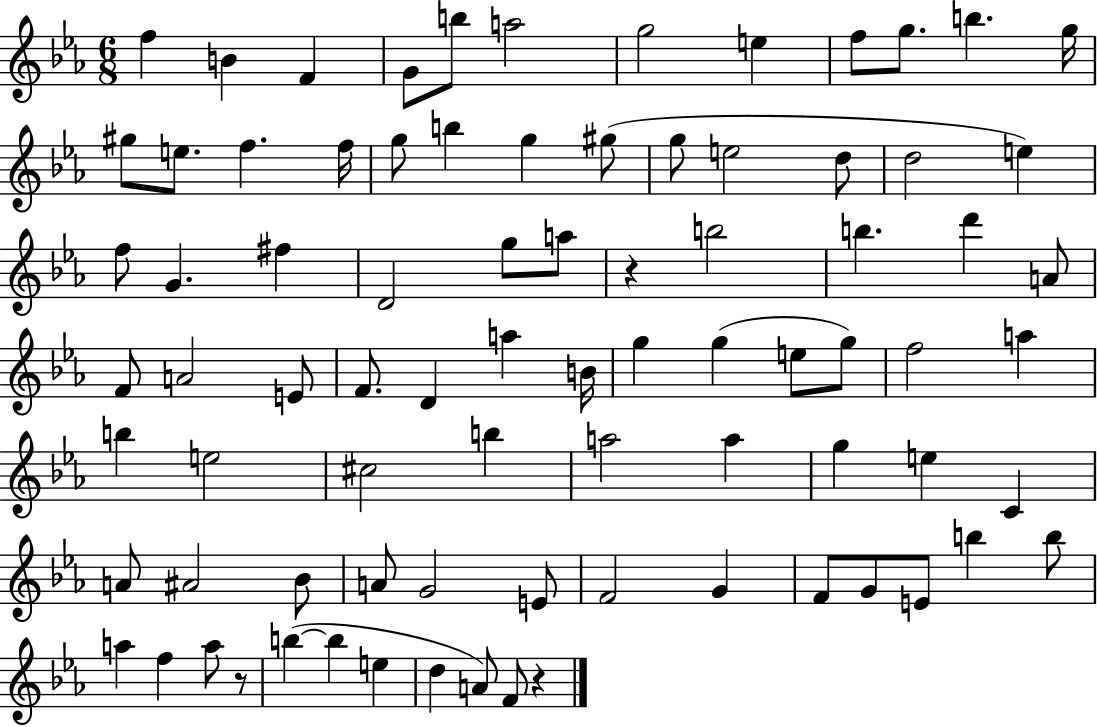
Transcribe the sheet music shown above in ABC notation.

X:1
T:
M:6/8
L:1/8
K:Eb
f2 =B2 F2 | G =b =a4 | g4 =e2 | f g3/2 =b3 g/2 |
^g =e3/2 f3 f/2 | g =b2 g2 (^g | g =e4 d | d4 =e2) |
f G3 ^f2 | D4 g =a | z2 =b4 | =b3 d'2 =A |
F =A4 =E | F3/2 D2 =a2 =B/2 | g2 (g2 =e g) | f4 =a2 |
=b2 =e4 | ^c4 =b2 | =a4 =a2 | g2 =e2 C2 |
=A ^A4 B | =A G4 =E | F4 G2 | F G =E =b2 =b |
=a2 f2 =a z | (=b2- =b2 =e2 | d2 =A) F z2 |]